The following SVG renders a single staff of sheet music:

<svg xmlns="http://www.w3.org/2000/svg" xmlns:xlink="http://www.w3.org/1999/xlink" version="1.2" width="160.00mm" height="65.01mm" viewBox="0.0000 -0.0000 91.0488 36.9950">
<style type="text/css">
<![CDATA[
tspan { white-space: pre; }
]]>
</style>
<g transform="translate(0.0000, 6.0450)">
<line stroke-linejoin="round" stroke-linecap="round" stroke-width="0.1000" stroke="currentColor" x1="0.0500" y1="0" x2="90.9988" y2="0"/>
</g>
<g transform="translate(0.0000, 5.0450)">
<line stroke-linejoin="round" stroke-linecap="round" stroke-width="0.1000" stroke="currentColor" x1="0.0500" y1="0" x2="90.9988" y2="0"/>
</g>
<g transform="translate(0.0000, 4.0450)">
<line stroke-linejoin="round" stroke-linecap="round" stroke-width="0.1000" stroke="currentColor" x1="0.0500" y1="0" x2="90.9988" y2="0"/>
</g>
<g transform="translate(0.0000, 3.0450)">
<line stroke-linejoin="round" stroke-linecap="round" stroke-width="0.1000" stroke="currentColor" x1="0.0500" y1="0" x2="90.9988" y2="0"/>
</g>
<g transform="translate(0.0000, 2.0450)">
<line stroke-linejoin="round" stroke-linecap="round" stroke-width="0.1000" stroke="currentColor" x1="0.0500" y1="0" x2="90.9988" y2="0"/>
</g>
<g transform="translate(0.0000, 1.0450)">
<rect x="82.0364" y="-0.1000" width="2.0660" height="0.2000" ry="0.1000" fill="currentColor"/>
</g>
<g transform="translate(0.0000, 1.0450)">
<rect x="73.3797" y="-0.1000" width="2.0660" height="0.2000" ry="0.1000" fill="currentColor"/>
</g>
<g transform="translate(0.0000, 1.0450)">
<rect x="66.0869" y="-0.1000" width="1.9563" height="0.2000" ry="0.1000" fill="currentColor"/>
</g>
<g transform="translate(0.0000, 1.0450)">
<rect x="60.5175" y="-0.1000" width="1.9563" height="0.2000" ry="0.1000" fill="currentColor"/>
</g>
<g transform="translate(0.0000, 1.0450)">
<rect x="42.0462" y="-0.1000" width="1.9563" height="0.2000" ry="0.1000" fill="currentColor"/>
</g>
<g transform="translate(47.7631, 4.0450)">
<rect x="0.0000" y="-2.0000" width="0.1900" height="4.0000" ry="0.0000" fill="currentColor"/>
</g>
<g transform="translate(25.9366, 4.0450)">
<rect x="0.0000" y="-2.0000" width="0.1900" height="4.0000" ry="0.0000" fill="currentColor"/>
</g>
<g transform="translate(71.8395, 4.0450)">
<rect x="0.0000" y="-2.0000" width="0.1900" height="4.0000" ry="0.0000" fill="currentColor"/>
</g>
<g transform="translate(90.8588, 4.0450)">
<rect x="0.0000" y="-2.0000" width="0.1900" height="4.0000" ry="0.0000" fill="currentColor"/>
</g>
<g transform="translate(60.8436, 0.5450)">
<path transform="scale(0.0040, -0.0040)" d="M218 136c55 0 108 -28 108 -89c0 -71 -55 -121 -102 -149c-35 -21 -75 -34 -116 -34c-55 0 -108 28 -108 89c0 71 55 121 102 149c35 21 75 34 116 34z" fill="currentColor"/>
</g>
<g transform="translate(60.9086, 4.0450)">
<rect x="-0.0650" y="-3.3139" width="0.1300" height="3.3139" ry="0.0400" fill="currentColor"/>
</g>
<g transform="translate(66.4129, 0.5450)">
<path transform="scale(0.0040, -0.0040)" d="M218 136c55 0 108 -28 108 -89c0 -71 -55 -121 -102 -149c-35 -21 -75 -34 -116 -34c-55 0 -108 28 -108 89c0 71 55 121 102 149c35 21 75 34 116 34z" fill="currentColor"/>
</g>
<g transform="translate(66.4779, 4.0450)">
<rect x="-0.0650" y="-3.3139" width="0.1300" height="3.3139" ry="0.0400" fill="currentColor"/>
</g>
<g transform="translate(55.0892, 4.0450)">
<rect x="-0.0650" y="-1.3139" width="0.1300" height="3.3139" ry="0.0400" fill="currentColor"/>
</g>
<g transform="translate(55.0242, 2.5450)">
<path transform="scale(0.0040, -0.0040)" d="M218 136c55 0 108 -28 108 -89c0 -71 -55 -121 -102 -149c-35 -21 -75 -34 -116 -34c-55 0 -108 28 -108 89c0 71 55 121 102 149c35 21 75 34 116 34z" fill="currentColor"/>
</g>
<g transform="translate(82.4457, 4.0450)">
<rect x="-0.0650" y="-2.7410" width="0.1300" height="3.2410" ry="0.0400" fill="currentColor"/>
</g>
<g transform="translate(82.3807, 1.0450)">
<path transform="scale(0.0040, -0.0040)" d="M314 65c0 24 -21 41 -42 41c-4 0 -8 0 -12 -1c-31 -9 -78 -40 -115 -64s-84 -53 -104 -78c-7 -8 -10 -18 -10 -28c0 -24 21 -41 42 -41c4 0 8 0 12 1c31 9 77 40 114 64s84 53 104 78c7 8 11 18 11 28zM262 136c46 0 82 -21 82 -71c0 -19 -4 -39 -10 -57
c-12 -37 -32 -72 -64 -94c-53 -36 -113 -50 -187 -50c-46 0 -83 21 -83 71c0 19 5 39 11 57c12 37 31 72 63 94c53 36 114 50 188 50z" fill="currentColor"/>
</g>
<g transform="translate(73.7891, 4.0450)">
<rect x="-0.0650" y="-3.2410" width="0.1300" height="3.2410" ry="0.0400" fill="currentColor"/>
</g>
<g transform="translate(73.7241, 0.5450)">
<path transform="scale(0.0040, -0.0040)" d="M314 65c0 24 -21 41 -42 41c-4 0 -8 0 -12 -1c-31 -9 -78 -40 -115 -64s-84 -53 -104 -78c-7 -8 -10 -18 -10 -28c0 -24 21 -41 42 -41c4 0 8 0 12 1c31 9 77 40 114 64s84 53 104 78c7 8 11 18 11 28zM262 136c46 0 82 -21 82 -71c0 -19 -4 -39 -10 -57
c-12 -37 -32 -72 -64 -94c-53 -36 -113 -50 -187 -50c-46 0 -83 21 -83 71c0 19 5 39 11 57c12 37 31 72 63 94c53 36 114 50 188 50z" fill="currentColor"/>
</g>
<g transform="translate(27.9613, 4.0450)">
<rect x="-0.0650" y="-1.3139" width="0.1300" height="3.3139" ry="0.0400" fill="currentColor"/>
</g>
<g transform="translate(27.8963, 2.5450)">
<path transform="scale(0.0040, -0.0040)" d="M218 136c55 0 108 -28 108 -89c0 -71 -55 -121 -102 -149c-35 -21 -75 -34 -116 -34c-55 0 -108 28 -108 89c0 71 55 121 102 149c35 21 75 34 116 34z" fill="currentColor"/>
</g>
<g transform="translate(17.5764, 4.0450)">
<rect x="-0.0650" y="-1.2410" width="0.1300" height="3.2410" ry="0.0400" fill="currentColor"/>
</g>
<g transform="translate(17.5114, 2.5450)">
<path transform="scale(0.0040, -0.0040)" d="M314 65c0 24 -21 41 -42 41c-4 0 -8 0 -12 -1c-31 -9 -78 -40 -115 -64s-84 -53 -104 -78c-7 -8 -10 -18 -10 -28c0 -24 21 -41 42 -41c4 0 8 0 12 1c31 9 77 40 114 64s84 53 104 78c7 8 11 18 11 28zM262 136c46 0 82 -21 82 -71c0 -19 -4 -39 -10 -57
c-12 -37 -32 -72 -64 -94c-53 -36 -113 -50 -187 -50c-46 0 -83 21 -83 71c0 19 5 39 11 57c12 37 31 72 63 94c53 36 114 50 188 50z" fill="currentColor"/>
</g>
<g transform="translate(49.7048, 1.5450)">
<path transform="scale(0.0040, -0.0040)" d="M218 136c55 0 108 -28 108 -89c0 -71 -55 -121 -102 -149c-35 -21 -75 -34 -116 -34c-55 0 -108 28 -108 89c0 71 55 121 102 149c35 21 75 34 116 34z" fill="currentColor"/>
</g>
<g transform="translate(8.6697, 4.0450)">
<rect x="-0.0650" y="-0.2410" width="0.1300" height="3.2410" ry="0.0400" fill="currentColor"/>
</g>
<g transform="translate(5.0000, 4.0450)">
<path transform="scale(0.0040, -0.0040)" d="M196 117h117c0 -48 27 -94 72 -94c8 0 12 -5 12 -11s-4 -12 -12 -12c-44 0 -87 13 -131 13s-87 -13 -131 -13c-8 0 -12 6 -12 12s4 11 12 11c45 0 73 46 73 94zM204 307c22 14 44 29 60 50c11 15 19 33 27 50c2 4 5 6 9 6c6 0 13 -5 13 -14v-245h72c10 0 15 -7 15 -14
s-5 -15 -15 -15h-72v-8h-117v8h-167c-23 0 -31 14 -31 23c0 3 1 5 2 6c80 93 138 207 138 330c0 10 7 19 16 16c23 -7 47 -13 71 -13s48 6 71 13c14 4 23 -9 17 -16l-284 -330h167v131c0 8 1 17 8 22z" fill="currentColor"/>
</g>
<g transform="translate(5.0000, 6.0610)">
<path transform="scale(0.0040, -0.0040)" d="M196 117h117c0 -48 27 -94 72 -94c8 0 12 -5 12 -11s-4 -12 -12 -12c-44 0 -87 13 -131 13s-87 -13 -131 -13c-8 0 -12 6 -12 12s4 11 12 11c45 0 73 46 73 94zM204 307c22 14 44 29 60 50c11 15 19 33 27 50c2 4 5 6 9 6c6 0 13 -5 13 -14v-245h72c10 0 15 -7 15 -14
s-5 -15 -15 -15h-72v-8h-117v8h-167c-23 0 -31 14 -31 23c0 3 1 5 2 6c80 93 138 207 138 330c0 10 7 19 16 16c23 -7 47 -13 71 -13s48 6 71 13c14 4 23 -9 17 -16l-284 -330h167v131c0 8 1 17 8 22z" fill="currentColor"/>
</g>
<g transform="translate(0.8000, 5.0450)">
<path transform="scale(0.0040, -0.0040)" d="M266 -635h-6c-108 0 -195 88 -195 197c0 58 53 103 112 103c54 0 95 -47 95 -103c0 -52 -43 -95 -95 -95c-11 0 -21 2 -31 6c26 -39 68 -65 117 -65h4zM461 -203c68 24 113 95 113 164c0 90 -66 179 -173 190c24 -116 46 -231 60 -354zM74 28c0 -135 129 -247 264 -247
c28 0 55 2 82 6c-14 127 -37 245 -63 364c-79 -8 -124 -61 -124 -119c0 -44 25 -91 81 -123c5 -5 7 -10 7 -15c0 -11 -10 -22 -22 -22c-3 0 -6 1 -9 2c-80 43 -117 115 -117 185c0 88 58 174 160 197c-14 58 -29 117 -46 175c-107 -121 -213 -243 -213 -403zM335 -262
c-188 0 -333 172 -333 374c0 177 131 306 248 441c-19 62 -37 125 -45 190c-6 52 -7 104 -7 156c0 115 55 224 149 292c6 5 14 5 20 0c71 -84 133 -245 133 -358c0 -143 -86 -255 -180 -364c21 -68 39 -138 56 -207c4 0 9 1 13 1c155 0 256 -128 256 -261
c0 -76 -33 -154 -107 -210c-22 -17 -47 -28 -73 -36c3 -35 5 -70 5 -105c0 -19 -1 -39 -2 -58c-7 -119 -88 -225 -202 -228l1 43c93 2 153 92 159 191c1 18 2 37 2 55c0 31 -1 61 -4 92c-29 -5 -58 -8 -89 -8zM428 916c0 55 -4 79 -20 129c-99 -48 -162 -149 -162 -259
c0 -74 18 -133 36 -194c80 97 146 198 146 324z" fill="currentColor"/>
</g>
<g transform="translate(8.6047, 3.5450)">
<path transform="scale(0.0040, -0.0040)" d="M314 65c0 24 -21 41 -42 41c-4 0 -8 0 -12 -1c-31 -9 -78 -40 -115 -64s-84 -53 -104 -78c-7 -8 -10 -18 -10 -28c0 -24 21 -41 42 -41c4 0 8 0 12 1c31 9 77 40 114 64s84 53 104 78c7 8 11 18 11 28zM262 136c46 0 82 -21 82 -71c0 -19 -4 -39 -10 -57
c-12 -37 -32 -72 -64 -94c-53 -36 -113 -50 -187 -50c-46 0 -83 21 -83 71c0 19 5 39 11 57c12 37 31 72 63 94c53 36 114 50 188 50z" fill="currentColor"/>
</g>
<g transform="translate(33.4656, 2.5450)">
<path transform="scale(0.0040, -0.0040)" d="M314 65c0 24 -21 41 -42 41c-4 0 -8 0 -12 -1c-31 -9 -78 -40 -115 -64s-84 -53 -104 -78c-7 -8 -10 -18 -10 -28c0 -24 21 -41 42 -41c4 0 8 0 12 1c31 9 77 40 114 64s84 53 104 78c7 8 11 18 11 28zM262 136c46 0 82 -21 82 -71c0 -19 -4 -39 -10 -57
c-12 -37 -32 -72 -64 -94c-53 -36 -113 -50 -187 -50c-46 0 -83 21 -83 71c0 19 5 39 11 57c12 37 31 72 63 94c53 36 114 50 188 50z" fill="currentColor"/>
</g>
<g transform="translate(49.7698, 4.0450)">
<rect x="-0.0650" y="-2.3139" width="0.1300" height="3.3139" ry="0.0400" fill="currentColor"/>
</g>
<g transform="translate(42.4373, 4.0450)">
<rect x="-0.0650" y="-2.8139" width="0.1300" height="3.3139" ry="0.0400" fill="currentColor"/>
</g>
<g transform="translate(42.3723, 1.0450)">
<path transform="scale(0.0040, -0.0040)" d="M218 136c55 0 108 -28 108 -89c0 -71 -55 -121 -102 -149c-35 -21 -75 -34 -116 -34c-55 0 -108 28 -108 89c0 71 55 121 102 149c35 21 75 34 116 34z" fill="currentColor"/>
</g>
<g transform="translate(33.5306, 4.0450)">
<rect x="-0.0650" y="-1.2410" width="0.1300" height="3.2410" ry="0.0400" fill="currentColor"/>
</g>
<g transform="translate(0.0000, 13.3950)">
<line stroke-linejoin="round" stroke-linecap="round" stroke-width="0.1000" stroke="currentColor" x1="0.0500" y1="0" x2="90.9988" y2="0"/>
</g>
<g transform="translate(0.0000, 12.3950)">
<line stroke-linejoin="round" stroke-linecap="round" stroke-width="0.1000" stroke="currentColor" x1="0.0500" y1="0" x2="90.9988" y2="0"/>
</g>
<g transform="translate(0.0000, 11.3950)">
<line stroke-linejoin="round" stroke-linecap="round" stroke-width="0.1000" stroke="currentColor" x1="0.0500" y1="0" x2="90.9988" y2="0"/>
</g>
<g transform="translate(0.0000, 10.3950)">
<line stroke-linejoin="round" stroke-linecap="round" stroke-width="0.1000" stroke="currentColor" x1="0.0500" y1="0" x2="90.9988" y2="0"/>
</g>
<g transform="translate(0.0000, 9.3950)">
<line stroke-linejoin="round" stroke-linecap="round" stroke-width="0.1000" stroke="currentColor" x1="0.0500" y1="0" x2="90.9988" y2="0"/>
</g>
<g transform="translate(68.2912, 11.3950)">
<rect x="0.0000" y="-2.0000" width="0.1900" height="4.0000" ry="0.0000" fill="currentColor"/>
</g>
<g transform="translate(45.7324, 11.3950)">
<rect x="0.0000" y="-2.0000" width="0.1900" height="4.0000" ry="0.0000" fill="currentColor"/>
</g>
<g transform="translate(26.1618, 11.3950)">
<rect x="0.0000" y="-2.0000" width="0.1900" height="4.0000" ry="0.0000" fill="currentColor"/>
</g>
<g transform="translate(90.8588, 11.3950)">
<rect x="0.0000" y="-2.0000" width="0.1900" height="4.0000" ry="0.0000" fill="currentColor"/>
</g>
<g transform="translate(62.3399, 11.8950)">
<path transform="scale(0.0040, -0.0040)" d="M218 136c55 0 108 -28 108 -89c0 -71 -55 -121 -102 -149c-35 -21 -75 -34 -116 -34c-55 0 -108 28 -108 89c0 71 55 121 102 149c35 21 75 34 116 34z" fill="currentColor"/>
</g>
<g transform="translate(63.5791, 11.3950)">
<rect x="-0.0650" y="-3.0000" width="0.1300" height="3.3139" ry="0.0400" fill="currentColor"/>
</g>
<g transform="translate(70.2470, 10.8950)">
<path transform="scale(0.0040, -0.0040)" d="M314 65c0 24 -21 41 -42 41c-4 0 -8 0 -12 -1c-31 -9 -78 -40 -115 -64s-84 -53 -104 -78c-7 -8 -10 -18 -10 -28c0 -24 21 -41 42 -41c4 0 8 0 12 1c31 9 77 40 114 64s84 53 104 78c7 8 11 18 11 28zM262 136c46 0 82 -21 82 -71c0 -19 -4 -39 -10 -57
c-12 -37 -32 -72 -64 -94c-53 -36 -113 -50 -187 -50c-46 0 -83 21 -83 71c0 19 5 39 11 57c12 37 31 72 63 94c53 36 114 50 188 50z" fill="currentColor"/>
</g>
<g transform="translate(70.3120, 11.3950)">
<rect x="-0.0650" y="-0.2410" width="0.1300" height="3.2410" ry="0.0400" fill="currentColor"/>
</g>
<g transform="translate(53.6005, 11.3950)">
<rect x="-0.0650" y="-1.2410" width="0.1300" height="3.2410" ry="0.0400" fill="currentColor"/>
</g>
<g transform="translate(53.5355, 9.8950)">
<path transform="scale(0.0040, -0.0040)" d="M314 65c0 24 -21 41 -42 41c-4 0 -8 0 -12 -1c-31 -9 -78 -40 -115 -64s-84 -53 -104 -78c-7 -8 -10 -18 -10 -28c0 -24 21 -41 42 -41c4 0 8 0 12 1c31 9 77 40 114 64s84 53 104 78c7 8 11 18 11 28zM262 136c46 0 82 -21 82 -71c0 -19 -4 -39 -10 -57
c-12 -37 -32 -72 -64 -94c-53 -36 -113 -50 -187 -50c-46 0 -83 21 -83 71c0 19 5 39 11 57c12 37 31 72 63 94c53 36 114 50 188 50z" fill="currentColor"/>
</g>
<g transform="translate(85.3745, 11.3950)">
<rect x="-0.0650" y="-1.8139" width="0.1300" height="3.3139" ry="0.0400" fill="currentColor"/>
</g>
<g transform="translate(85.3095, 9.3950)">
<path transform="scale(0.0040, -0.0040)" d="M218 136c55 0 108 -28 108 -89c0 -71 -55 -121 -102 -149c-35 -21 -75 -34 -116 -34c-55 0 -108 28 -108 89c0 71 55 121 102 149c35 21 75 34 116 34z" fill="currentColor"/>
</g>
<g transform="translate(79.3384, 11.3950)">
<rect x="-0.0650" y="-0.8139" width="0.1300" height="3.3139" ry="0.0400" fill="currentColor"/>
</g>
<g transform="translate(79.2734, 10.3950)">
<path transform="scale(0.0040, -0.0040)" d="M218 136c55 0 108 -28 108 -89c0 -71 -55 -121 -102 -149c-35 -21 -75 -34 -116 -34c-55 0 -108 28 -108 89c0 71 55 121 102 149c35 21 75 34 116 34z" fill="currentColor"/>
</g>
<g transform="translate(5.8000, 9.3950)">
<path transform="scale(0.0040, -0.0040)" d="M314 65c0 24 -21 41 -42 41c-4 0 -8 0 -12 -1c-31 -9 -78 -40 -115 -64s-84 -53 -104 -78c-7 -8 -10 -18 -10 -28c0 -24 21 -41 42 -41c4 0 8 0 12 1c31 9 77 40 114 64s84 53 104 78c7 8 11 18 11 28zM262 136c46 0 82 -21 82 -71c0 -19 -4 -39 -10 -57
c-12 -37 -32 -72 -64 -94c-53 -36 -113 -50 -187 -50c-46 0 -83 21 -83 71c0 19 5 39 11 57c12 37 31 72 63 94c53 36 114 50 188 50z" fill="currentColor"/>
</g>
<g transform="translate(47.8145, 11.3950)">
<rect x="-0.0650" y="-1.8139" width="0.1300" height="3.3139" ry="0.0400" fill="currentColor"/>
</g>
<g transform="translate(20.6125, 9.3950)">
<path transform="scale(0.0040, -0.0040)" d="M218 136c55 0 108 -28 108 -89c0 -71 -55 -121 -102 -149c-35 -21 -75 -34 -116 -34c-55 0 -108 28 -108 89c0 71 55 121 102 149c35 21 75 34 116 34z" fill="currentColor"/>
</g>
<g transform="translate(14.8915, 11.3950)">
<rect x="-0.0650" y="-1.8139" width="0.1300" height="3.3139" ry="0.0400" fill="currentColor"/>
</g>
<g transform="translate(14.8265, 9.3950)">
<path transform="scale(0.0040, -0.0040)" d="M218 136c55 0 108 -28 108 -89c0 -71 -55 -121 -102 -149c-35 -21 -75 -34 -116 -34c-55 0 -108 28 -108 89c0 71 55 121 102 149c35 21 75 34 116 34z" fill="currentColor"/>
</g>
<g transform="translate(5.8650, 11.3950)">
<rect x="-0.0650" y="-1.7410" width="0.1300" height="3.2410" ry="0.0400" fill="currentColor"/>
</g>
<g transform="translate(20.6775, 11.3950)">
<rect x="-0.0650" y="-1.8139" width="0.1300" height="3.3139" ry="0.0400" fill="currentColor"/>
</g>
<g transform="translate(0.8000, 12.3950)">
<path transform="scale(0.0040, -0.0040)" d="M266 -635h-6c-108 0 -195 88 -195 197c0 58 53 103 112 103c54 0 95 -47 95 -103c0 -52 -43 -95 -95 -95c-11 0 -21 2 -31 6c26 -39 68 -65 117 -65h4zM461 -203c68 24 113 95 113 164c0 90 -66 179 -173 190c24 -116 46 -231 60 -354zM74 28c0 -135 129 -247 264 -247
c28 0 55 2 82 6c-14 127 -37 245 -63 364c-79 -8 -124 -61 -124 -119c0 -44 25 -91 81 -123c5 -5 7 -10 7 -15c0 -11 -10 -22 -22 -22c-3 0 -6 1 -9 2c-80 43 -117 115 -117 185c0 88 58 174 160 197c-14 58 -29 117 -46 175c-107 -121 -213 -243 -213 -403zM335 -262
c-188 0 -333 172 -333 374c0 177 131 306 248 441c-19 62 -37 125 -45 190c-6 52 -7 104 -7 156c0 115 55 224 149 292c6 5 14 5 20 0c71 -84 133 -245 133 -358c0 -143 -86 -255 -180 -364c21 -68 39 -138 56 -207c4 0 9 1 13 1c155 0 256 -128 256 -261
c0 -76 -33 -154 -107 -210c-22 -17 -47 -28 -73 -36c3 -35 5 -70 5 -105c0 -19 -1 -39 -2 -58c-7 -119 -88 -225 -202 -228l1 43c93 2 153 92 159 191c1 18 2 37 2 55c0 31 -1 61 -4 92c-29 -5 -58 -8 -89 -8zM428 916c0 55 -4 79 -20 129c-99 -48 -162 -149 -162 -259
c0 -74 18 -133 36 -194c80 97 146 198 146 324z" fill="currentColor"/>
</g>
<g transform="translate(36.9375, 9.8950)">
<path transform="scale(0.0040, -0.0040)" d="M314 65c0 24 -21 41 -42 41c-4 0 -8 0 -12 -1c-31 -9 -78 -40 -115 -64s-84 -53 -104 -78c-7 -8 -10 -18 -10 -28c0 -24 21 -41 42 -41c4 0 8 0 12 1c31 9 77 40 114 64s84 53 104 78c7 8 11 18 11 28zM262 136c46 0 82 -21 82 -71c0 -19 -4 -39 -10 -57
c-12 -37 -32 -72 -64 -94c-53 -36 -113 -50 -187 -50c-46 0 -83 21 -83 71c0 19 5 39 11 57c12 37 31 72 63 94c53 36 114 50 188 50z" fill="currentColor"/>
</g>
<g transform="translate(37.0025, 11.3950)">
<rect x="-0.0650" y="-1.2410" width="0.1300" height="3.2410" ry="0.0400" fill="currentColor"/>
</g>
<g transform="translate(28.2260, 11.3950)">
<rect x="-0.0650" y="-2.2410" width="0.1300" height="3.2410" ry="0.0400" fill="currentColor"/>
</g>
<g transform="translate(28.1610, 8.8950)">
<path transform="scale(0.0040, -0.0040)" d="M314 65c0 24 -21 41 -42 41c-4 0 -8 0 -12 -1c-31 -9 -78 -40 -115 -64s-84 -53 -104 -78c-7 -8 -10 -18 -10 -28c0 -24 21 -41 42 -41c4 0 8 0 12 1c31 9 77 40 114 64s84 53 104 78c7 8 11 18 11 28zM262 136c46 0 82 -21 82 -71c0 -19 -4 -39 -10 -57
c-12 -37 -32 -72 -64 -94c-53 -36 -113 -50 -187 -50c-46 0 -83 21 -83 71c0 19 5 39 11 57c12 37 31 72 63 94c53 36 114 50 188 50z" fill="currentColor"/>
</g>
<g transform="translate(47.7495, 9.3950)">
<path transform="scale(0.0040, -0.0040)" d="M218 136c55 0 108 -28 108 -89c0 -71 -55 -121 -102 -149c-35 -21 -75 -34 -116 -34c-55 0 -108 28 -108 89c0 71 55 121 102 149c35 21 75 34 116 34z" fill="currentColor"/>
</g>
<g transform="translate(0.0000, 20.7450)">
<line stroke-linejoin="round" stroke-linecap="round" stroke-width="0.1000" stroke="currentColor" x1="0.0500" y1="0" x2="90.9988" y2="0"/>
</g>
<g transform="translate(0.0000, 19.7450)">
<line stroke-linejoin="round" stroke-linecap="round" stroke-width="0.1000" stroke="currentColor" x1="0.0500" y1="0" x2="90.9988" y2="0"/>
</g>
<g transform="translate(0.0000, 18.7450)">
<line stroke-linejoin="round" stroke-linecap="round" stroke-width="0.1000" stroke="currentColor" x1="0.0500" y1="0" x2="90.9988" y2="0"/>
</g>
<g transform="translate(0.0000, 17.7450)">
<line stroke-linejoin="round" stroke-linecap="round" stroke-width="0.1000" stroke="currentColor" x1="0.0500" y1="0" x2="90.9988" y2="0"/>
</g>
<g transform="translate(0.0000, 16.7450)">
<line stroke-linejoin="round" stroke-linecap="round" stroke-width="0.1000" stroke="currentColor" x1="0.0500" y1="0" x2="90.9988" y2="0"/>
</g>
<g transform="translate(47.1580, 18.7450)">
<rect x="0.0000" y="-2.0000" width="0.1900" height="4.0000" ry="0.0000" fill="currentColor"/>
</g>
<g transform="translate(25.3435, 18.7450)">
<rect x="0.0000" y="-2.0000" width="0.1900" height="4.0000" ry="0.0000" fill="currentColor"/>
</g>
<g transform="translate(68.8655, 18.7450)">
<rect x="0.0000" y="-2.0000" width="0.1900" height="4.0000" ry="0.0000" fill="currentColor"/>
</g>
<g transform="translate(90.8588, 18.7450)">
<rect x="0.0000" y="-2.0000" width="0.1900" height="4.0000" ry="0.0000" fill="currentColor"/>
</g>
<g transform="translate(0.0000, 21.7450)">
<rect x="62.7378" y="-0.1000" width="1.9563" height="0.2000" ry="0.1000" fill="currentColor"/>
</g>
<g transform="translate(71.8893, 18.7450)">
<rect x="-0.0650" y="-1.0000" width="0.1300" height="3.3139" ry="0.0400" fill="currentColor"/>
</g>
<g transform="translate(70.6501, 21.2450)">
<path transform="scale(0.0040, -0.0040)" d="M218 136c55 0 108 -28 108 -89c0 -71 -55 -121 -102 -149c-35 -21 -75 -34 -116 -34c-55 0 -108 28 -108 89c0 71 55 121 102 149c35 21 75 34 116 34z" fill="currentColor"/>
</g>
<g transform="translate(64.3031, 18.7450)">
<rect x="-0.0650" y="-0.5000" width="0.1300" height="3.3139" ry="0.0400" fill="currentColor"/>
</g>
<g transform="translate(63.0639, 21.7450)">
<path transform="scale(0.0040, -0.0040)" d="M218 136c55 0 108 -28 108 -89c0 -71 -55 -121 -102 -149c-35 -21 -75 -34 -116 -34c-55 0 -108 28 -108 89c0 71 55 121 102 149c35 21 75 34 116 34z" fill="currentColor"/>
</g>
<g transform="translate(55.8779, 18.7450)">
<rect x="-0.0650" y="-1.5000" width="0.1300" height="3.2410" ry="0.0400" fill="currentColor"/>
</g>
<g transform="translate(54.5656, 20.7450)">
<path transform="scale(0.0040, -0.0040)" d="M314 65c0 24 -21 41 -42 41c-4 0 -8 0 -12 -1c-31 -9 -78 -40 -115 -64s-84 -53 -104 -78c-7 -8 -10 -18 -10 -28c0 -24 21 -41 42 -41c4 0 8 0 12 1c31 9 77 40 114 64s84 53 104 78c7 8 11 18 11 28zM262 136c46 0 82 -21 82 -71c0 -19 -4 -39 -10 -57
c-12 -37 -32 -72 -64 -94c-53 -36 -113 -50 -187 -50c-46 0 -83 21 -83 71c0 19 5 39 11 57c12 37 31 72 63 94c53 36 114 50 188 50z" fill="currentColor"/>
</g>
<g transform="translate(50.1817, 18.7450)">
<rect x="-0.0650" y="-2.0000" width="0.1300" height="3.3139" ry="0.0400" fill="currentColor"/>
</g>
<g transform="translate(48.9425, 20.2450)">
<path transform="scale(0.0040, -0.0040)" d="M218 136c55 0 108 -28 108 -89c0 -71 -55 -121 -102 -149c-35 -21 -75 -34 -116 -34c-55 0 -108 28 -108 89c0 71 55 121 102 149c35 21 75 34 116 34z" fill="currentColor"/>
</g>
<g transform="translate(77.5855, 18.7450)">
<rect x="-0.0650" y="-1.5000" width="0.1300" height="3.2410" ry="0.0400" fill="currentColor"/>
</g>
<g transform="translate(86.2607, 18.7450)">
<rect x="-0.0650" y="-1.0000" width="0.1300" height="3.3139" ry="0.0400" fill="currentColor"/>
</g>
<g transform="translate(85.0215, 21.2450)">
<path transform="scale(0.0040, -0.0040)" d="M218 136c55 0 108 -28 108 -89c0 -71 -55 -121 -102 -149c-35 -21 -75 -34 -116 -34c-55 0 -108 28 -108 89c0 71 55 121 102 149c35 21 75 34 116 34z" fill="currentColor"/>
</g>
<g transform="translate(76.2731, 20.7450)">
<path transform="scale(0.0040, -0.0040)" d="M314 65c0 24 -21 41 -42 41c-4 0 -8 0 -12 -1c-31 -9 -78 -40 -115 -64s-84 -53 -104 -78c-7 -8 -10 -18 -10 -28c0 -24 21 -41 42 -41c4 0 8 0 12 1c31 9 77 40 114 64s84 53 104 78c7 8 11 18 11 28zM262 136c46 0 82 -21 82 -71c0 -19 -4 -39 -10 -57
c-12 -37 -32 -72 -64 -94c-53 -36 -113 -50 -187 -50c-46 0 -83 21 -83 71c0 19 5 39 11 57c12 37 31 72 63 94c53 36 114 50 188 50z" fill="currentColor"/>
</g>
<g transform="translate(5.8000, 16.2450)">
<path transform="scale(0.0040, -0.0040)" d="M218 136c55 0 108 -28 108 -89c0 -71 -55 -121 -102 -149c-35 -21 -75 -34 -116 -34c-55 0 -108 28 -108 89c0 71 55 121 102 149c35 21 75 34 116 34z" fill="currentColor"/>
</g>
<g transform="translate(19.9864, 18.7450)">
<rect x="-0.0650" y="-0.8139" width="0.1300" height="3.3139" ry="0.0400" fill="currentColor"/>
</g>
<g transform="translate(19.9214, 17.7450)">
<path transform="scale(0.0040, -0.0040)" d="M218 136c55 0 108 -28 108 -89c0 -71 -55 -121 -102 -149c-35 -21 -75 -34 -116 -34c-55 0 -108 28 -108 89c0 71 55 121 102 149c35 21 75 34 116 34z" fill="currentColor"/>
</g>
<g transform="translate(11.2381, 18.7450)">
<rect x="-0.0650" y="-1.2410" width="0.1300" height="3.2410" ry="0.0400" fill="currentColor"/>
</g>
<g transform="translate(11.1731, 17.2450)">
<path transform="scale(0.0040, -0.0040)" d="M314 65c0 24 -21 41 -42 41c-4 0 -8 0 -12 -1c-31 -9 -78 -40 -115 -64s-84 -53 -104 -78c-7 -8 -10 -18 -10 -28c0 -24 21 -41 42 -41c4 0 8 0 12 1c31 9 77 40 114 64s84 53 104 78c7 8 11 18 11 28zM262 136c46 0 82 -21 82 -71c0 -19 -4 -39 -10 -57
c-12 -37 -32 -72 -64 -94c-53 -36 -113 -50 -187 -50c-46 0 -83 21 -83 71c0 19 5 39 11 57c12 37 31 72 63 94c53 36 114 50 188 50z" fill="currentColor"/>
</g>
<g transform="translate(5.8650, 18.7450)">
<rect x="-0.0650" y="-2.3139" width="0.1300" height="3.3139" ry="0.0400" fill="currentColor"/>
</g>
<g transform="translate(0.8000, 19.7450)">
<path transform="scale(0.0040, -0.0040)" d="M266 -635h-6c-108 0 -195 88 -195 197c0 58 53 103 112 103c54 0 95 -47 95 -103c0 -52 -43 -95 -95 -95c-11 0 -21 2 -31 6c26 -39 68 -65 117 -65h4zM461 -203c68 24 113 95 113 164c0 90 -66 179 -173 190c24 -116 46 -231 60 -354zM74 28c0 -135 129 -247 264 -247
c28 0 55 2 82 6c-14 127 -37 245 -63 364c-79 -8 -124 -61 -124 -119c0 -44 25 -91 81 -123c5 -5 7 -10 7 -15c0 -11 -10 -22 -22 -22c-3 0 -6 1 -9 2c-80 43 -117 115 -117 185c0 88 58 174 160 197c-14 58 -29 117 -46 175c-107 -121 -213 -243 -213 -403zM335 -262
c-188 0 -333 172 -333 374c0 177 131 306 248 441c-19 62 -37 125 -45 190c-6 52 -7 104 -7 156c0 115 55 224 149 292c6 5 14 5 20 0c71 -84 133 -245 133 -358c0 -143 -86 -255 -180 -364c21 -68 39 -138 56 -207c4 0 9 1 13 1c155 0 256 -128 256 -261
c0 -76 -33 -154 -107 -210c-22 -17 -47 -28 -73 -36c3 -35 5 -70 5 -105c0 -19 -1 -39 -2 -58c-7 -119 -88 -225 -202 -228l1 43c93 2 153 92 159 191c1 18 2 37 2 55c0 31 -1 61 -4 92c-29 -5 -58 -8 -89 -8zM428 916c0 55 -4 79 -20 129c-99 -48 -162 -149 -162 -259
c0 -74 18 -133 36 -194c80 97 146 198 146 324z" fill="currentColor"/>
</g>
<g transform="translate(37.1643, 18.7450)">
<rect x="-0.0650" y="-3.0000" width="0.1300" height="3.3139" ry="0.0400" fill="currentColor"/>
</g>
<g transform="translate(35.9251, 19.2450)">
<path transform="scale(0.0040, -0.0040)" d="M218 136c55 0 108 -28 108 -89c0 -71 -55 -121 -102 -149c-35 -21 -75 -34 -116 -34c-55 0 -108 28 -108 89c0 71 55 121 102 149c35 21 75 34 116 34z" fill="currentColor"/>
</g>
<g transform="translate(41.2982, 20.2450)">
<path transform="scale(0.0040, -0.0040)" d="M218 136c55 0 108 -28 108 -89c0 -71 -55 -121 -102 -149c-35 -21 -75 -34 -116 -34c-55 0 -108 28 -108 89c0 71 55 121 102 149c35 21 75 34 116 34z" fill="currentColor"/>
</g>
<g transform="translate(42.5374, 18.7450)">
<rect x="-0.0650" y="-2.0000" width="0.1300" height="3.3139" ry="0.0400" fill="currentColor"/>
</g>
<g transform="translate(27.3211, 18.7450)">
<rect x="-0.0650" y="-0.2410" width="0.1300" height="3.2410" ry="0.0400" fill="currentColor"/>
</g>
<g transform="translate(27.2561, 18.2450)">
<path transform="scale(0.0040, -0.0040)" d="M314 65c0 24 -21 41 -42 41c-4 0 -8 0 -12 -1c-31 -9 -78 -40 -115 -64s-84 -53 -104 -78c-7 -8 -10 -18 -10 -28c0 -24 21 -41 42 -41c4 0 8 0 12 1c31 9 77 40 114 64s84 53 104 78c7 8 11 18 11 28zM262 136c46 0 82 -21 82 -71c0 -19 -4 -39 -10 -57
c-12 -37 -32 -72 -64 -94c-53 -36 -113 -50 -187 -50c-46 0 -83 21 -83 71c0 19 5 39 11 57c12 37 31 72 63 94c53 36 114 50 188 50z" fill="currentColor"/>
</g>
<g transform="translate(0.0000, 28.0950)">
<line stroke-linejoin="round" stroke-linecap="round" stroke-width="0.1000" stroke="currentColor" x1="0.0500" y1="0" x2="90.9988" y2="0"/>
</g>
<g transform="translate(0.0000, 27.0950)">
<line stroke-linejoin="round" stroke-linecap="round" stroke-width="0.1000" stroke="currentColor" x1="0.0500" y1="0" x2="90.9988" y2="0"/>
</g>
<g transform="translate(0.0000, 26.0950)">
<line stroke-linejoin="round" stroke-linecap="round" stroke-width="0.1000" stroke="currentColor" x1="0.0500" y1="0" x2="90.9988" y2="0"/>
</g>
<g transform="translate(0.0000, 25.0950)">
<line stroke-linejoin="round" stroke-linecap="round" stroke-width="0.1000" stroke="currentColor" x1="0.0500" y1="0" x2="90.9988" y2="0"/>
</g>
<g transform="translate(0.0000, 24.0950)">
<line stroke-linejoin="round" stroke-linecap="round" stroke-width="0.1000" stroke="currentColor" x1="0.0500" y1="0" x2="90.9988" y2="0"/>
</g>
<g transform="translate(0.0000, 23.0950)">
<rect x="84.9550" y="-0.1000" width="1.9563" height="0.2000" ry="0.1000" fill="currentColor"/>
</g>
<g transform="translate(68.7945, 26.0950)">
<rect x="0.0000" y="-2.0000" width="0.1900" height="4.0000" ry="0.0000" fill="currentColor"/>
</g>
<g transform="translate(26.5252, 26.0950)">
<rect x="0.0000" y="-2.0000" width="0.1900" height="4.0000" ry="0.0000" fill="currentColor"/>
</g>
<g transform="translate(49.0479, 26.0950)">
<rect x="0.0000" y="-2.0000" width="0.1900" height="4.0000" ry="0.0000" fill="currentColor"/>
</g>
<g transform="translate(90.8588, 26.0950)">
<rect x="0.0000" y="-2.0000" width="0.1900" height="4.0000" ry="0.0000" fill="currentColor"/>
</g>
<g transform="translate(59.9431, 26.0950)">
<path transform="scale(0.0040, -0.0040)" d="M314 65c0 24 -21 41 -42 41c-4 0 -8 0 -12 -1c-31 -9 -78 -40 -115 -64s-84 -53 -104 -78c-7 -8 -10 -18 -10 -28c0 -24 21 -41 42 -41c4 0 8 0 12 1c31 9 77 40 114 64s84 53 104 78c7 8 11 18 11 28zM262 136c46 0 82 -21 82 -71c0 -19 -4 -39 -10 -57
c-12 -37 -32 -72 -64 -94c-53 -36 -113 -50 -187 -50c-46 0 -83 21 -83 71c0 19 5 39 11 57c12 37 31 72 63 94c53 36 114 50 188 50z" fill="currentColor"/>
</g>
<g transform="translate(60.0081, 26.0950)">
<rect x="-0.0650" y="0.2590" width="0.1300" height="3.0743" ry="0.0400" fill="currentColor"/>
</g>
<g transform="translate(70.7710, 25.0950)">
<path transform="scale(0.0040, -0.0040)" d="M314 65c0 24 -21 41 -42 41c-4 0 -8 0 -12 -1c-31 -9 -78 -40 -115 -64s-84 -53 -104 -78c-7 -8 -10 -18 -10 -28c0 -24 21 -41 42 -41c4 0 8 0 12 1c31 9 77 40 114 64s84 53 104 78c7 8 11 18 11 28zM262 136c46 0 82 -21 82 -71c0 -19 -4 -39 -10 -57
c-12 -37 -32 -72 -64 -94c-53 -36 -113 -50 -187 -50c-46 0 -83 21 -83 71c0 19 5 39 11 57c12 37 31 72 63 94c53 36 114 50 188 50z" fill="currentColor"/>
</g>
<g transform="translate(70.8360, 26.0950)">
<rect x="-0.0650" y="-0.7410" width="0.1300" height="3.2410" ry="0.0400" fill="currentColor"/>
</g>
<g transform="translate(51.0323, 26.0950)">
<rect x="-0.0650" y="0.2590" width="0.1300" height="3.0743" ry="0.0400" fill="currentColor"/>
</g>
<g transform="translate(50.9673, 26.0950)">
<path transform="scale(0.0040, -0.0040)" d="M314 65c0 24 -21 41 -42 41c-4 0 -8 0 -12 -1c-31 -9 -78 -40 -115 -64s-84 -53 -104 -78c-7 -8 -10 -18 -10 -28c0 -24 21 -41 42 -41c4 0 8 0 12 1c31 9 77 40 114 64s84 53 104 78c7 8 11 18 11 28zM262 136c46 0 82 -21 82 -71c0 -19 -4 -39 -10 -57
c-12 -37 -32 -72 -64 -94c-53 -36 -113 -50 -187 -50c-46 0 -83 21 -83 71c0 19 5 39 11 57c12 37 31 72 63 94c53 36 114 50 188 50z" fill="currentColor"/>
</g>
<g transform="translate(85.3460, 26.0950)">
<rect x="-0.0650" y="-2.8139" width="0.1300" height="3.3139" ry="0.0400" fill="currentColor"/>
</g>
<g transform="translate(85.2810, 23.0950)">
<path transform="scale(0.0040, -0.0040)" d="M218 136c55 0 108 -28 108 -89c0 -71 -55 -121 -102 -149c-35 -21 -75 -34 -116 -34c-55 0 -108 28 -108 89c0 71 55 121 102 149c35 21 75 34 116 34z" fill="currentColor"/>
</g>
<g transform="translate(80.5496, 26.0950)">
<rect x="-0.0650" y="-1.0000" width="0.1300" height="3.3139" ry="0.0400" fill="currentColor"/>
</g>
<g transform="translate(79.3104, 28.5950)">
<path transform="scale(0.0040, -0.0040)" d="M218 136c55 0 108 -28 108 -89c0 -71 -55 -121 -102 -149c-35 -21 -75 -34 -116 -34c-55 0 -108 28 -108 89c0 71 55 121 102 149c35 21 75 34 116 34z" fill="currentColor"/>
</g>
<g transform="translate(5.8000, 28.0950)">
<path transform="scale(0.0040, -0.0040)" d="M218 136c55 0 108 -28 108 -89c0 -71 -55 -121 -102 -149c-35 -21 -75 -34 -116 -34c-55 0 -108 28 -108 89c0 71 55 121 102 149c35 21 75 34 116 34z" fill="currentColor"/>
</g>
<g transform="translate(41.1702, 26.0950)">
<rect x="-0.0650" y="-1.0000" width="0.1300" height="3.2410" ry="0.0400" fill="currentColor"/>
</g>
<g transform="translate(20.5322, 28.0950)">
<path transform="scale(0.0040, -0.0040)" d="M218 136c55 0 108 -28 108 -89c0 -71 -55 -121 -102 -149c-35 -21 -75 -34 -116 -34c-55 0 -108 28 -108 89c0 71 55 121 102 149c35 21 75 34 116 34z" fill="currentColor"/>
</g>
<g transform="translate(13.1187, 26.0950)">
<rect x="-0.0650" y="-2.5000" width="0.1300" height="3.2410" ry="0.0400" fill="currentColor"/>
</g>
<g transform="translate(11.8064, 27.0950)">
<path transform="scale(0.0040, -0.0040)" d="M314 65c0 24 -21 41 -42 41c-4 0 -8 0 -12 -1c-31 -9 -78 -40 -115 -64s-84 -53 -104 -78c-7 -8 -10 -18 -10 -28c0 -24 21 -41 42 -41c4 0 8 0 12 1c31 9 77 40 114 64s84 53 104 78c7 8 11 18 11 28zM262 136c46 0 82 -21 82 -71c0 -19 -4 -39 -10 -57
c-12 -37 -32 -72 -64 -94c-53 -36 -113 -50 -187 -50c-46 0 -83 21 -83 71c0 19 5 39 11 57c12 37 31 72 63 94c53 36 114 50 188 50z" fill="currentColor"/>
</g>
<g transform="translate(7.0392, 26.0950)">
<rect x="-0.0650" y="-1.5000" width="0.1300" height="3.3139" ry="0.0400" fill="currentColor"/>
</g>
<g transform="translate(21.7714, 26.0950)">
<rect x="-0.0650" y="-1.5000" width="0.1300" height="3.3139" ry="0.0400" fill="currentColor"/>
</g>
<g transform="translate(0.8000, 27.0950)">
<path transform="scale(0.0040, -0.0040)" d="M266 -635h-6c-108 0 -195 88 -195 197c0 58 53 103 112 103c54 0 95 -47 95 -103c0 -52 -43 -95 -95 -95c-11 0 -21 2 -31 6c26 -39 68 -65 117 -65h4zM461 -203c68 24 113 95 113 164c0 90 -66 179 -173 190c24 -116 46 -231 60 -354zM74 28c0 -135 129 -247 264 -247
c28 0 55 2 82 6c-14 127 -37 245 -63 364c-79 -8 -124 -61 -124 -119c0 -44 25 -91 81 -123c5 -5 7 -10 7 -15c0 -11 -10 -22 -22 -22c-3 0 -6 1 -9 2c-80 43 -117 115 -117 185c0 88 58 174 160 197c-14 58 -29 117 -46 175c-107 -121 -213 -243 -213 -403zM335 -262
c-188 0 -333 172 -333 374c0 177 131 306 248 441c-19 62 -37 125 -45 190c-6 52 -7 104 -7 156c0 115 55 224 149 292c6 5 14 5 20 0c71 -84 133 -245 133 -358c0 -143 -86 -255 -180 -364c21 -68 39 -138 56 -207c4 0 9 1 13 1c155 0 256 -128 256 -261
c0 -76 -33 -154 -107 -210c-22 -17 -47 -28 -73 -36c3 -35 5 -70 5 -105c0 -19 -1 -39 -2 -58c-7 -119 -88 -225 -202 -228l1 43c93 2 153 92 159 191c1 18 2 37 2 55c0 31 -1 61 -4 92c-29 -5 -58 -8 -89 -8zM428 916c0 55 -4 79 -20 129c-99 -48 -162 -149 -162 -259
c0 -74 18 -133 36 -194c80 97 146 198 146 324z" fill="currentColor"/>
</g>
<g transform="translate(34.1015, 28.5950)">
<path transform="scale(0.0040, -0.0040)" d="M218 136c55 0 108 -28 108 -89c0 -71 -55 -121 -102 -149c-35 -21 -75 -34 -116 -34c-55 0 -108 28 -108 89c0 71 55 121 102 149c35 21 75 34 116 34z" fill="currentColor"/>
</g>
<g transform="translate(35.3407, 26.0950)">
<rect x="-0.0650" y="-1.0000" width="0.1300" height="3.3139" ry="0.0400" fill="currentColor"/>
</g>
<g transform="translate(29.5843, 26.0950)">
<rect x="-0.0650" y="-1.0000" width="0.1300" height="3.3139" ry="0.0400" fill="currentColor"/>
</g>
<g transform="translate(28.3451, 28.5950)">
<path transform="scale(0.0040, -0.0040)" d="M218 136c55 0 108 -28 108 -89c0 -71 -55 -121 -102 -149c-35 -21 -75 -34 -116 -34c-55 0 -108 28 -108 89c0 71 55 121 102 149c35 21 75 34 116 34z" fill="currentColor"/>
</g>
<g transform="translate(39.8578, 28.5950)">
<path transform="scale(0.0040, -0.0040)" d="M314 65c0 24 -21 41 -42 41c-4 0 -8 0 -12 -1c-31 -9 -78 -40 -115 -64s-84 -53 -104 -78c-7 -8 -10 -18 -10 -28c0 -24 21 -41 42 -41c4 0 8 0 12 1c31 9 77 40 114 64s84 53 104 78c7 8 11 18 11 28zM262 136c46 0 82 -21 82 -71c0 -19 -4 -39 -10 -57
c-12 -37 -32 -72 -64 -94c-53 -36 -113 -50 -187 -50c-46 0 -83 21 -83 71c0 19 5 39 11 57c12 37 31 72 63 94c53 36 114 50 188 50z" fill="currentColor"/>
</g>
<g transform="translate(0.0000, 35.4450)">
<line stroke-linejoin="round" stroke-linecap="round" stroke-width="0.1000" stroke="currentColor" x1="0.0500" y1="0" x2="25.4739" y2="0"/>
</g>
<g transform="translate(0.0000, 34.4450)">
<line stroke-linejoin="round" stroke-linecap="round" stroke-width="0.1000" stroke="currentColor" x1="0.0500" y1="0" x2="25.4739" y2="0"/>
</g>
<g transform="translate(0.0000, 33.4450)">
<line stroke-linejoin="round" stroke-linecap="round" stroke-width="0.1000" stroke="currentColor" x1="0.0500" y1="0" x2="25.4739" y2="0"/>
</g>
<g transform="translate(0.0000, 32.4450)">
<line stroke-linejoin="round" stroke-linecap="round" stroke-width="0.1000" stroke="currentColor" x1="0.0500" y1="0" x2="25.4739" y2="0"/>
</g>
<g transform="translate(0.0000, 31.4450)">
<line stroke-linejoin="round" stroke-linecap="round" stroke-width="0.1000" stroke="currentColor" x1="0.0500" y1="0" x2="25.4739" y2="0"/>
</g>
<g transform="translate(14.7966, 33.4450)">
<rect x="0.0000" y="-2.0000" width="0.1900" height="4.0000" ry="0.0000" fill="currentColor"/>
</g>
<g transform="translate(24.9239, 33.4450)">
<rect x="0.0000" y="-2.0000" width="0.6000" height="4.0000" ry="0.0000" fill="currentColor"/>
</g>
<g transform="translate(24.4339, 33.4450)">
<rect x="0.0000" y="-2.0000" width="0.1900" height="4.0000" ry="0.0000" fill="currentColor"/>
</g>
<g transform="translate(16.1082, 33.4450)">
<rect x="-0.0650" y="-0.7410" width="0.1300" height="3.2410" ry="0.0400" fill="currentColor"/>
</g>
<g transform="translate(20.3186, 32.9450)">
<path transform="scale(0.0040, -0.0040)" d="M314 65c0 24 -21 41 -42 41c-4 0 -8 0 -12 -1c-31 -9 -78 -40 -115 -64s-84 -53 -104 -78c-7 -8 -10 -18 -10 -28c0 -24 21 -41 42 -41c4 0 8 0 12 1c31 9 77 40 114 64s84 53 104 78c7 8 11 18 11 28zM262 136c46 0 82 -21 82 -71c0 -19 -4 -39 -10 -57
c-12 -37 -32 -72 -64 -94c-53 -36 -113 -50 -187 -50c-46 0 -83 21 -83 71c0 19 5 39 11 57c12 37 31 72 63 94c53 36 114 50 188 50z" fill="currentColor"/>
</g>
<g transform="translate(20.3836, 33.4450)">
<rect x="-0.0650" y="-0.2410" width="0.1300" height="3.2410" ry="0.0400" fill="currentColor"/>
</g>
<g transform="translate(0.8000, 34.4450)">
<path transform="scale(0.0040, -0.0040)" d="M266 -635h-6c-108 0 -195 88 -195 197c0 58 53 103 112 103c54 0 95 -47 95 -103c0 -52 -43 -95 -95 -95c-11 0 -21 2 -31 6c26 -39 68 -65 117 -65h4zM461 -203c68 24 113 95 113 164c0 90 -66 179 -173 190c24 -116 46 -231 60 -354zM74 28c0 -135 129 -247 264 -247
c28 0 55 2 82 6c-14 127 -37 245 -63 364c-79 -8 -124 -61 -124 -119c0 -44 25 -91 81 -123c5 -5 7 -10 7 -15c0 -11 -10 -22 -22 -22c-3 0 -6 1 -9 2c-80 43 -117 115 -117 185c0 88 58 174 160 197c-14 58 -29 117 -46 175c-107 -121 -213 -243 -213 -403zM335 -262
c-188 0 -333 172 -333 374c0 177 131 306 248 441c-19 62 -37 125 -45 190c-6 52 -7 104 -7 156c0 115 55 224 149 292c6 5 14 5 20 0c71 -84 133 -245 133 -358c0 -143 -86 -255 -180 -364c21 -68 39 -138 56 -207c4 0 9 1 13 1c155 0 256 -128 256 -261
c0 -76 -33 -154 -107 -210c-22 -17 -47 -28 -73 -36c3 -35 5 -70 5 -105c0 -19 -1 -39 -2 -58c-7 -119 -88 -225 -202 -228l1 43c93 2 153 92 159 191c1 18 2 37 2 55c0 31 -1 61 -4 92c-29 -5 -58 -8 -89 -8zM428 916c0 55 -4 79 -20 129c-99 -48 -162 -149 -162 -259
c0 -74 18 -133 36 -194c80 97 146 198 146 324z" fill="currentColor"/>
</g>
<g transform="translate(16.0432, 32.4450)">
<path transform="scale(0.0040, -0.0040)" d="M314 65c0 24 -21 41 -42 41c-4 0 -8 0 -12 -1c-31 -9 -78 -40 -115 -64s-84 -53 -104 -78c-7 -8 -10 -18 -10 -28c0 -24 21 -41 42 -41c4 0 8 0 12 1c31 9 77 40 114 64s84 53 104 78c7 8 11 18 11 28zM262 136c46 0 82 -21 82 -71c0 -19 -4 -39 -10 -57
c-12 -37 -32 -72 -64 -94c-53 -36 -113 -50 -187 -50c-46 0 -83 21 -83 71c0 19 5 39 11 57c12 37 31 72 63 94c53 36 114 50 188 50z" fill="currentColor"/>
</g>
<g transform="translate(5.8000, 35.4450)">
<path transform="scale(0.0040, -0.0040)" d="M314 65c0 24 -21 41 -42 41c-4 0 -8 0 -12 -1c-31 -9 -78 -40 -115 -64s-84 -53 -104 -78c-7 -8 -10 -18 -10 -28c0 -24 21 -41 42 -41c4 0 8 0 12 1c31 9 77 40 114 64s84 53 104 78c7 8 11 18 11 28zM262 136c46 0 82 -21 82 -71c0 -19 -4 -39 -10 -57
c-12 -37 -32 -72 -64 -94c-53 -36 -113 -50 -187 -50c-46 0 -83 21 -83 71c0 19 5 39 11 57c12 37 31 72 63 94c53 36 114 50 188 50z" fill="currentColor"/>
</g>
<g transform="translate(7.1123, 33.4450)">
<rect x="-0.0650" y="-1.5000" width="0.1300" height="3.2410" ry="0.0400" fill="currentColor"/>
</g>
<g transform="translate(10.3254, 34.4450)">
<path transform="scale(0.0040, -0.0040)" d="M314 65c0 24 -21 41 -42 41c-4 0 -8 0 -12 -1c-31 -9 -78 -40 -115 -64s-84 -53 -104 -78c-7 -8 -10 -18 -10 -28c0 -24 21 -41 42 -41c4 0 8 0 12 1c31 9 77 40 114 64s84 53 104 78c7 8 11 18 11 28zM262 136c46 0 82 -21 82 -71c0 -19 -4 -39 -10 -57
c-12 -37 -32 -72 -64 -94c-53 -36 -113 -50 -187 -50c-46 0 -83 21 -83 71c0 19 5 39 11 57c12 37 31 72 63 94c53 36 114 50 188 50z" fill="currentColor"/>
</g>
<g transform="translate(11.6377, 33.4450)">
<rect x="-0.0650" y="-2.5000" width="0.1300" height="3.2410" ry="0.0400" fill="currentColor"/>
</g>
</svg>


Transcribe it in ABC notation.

X:1
T:
M:4/4
L:1/8
K:C
c4 e4 | e2 e4 a2 | g2 e2 b2 b2 | b4 a4 |
f4 f2 f2 | g4 e4 | f2 e4 A2 | c4 d2 f2 |
g2 e4 d2 | c4 A2 F2 | F2 E4 C2 | D2 E4 D2 |
E2 G4 E2 | D2 D2 D4 | B4 B4 | d4 D2 a2 |
E4 G4 | d4 c4 |]